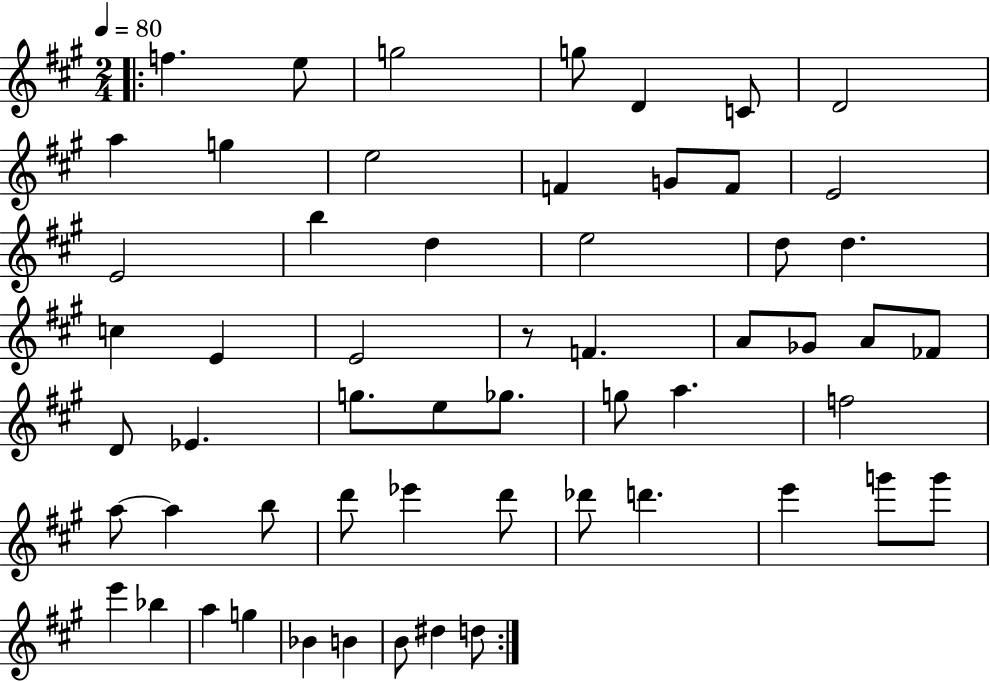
{
  \clef treble
  \numericTimeSignature
  \time 2/4
  \key a \major
  \tempo 4 = 80
  \repeat volta 2 { \bar ".|:" f''4. e''8 | g''2 | g''8 d'4 c'8 | d'2 | \break a''4 g''4 | e''2 | f'4 g'8 f'8 | e'2 | \break e'2 | b''4 d''4 | e''2 | d''8 d''4. | \break c''4 e'4 | e'2 | r8 f'4. | a'8 ges'8 a'8 fes'8 | \break d'8 ees'4. | g''8. e''8 ges''8. | g''8 a''4. | f''2 | \break a''8~ a''4 b''8 | d'''8 ees'''4 d'''8 | des'''8 d'''4. | e'''4 g'''8 g'''8 | \break e'''4 bes''4 | a''4 g''4 | bes'4 b'4 | b'8 dis''4 d''8 | \break }
}